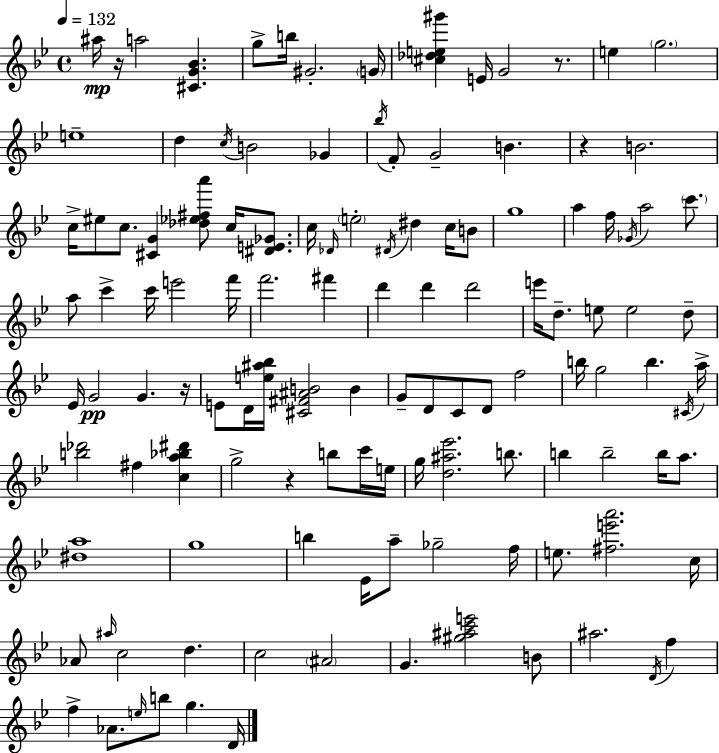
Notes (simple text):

A#5/s R/s A5/h [C#4,G4,Bb4]/q. G5/e B5/s G#4/h. G4/s [C#5,Db5,E5,G#6]/q E4/s G4/h R/e. E5/q G5/h. E5/w D5/q {C5/s} B4/h Gb4/q {Bb5/s} F4/e G4/h B4/q. R/q B4/h. C5/s E#5/e C5/e. [C#4,G4]/q [Db5,Eb5,F#5,A6]/e C5/s [D#4,E4,Gb4]/e. C5/s {Db4/s} E5/h {D#4/s} D#5/q C5/s B4/e G5/w A5/q F5/s {Gb4/s} A5/h C6/e. A5/e C6/q C6/s E6/h F6/s F6/h. F#6/q D6/q D6/q D6/h E6/s D5/e. E5/e E5/h D5/e Eb4/s G4/h G4/q. R/s E4/e D4/s [E5,A#5,Bb5]/s [C#4,F#4,A#4,B4]/h B4/q G4/e D4/e C4/e D4/e F5/h B5/s G5/h B5/q. {C#4/s} A5/s [B5,Db6]/h F#5/q [C5,A5,Bb5,D#6]/q G5/h R/q B5/e C6/s E5/s G5/s [D5,A#5,Eb6]/h. B5/e. B5/q B5/h B5/s A5/e. [D#5,A5]/w G5/w B5/q Eb4/s A5/e Gb5/h F5/s E5/e. [F#5,E6,A6]/h. C5/s Ab4/e {A#5/s} C5/h D5/q. C5/h A#4/h G4/q. [G#5,A#5,C6,E6]/h B4/e A#5/h. {D4/s} F5/q F5/q Ab4/e. {E5/s} B5/e G5/q. D4/s